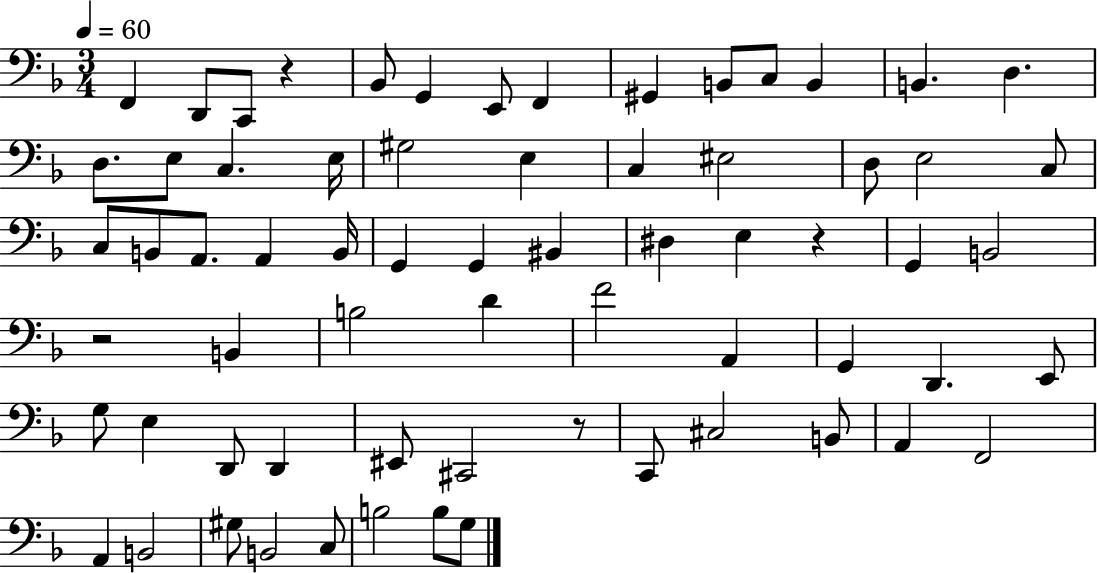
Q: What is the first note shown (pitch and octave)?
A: F2